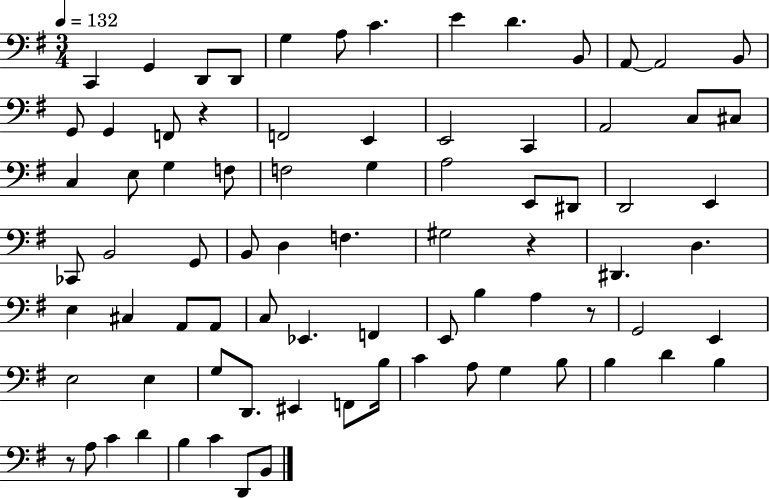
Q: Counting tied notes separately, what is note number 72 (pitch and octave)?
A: D4